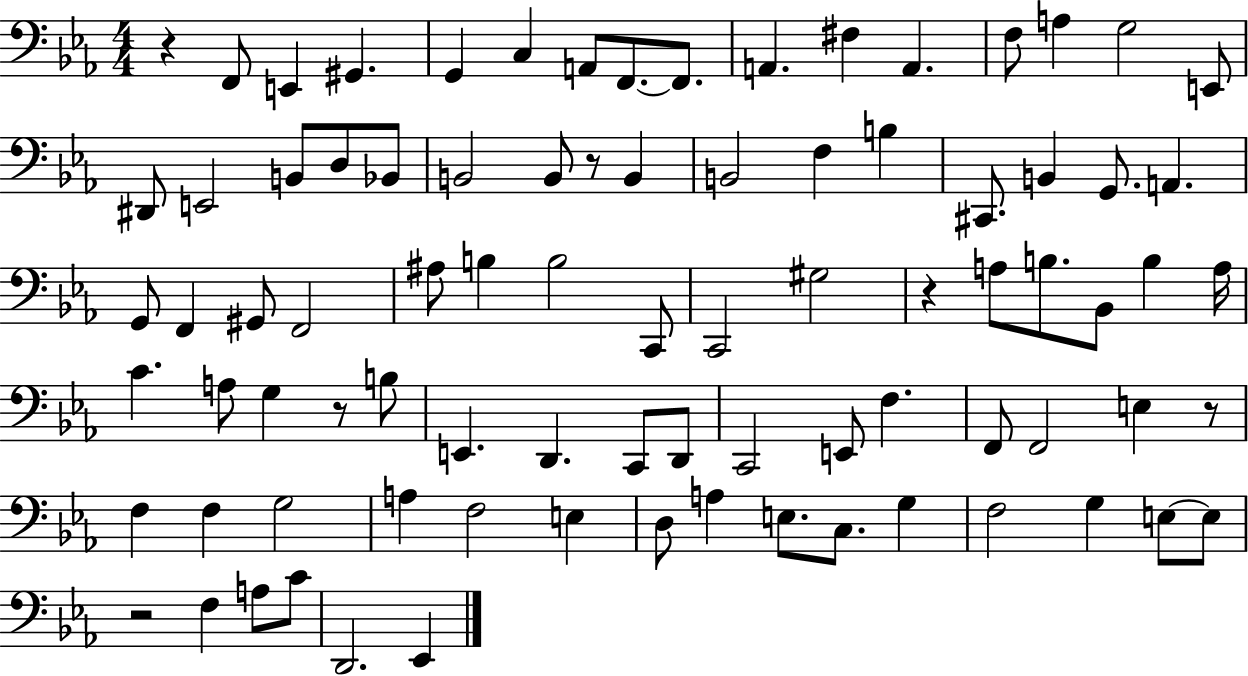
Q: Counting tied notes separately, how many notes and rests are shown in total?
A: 85